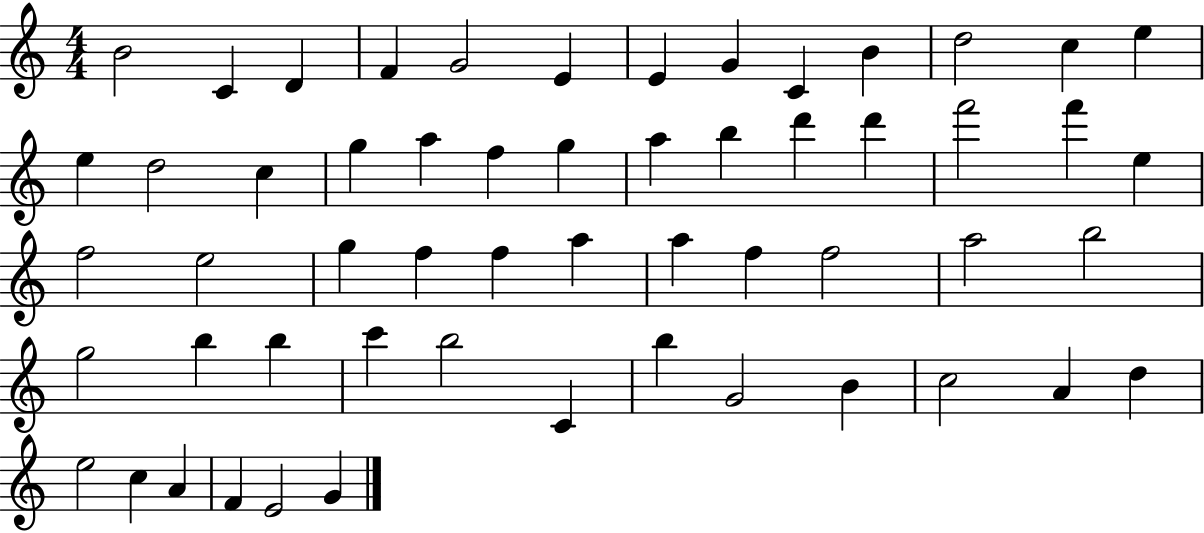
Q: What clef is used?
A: treble